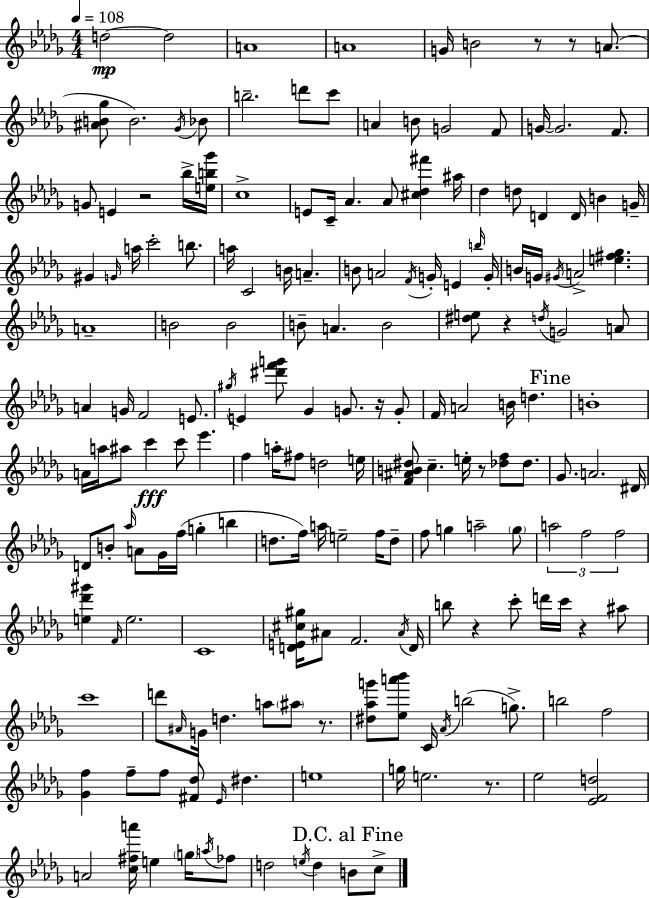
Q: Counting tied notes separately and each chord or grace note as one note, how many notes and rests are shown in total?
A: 185